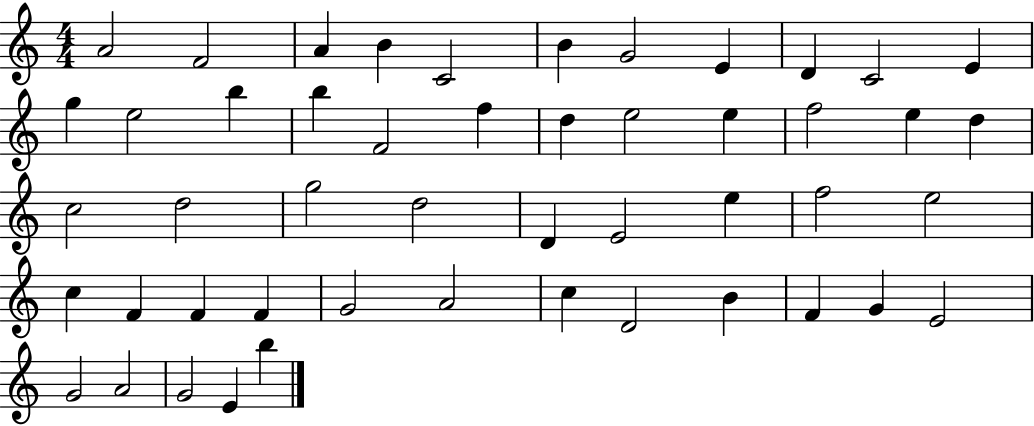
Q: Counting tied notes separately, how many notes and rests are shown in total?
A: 49